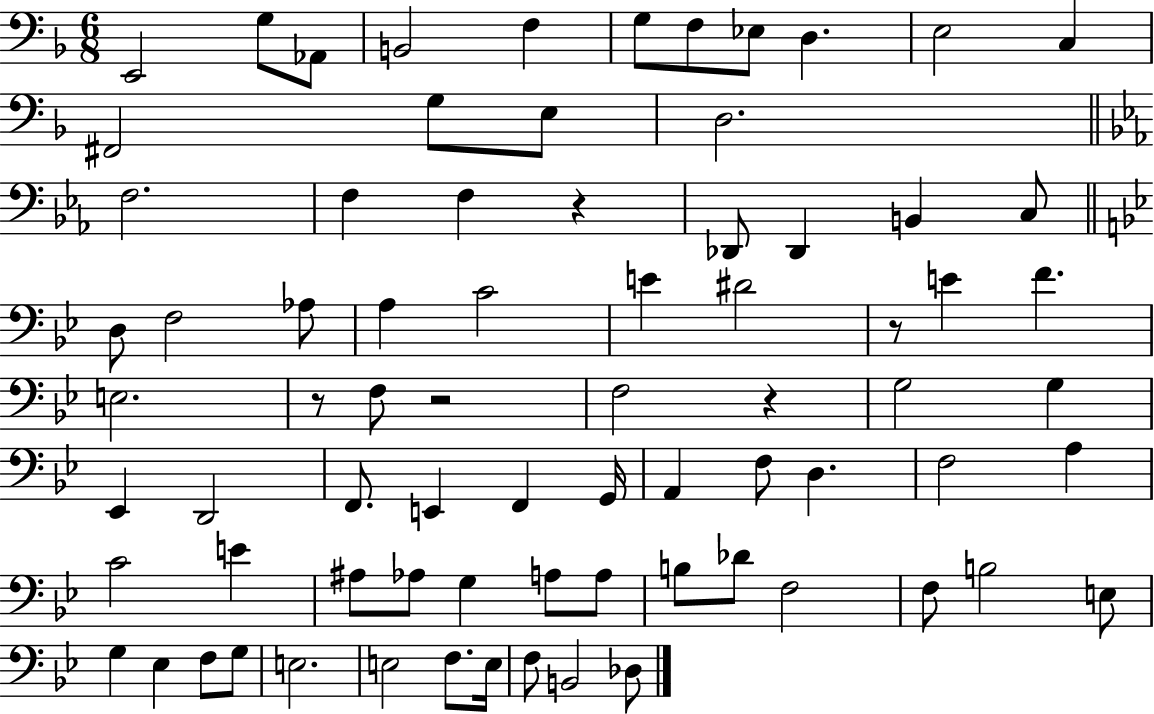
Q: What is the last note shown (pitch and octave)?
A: Db3